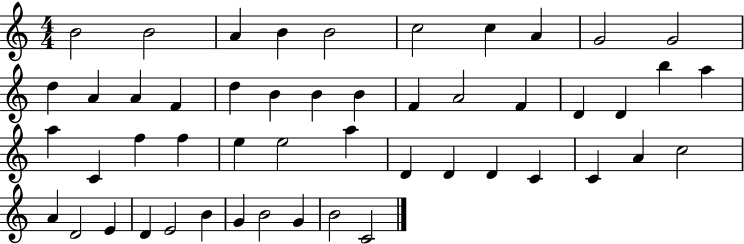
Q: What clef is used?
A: treble